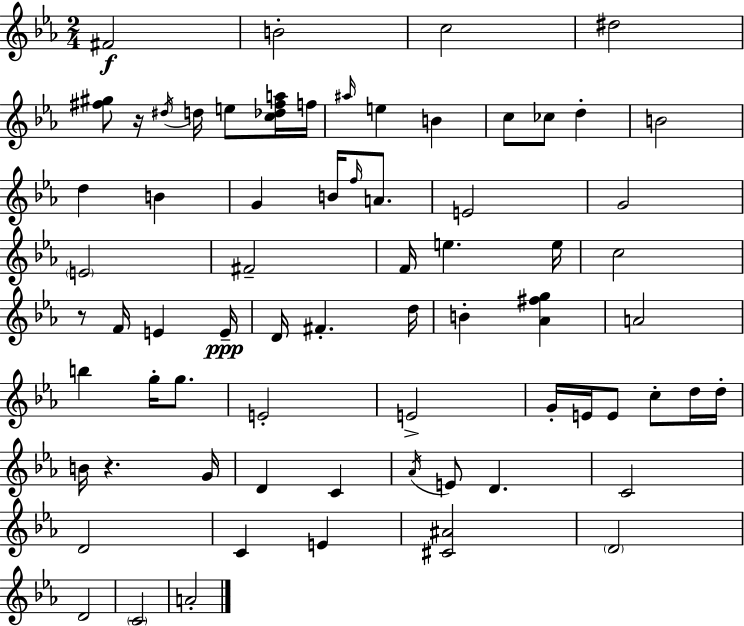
F#4/h B4/h C5/h D#5/h [F#5,G#5]/e R/s {D#5/s} D5/s E5/e [C5,Db5,F#5,A5]/s F5/s {A#5/s} E5/q B4/q C5/e Cb5/e D5/q B4/h D5/q B4/q G4/q B4/s {F5/s} A4/e. E4/h G4/h E4/h F#4/h F4/s E5/q. E5/s C5/h R/e F4/s E4/q E4/s D4/s F#4/q. D5/s B4/q [Ab4,F#5,G5]/q A4/h B5/q G5/s G5/e. E4/h E4/h G4/s E4/s E4/e C5/e D5/s D5/s B4/s R/q. G4/s D4/q C4/q {Ab4/s} E4/e D4/q. C4/h D4/h C4/q E4/q [C#4,A#4]/h D4/h D4/h C4/h A4/h